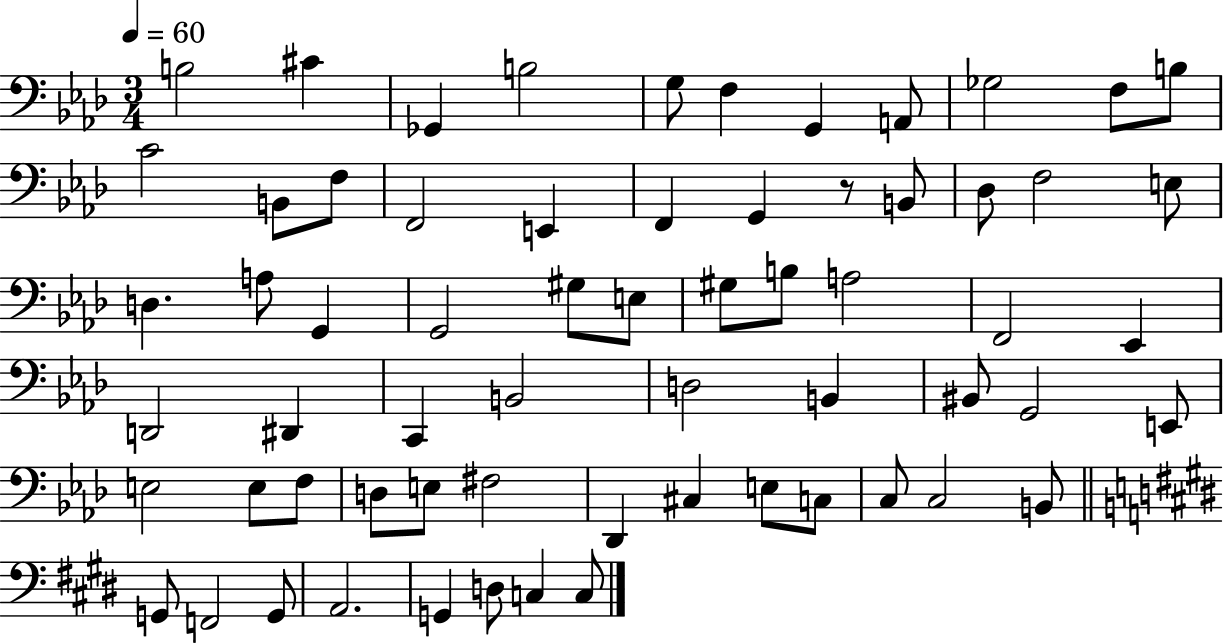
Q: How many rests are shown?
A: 1